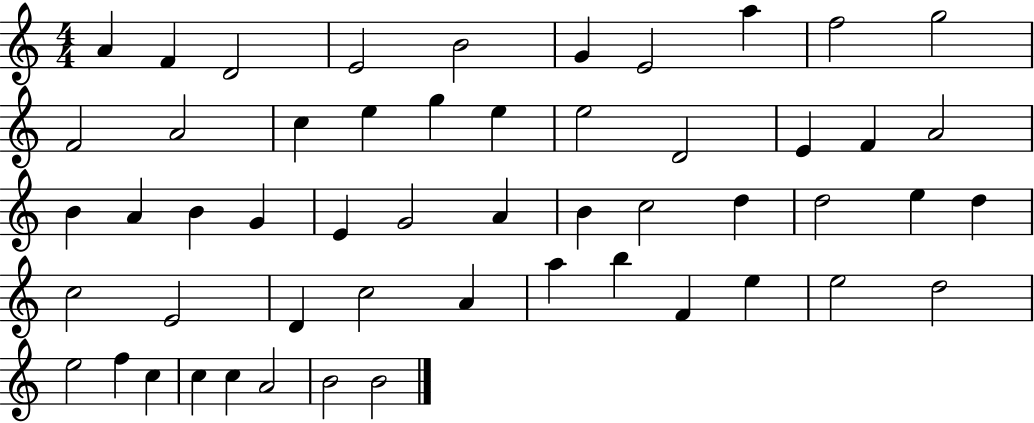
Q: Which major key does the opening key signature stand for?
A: C major